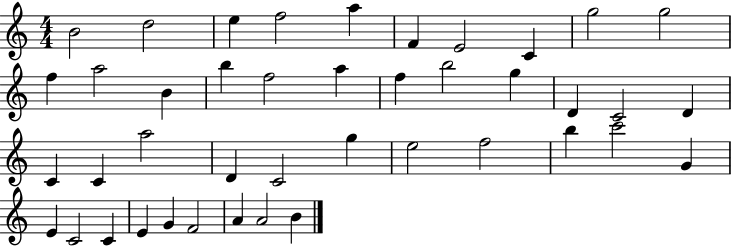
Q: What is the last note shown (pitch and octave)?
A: B4